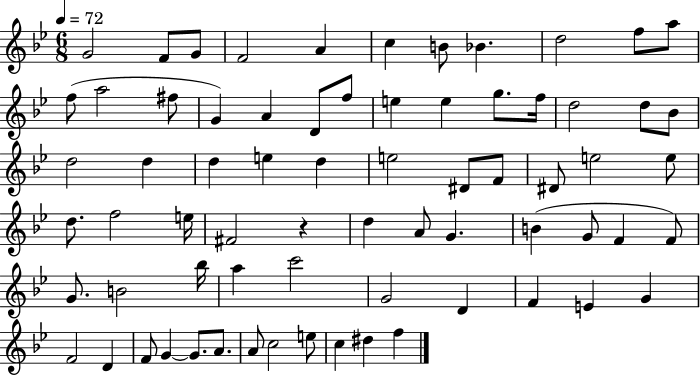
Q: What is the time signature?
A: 6/8